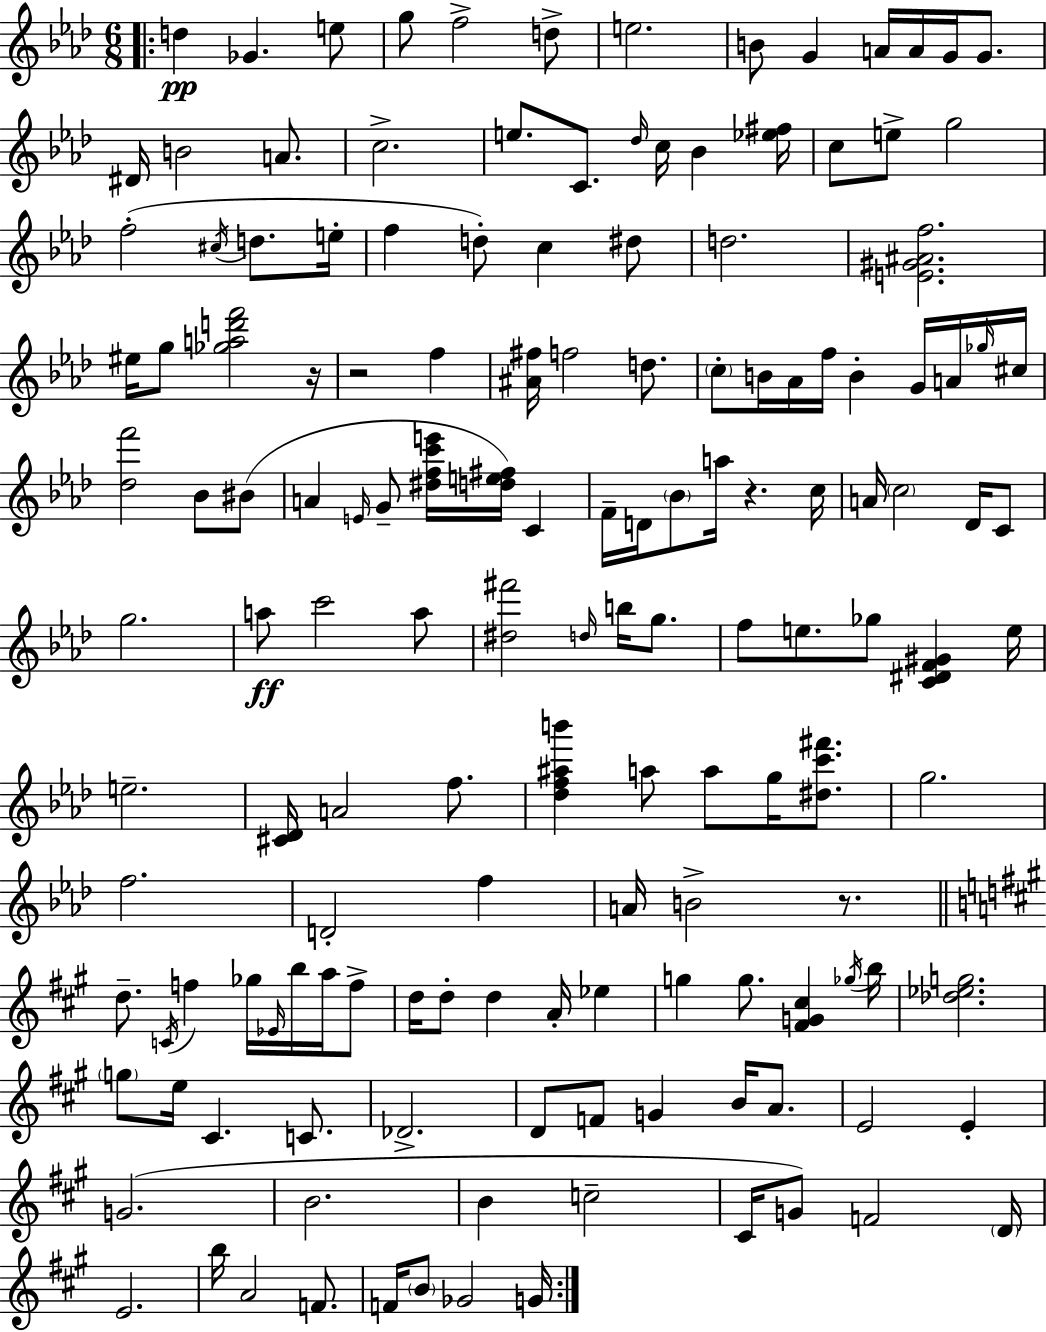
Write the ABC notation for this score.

X:1
T:
M:6/8
L:1/8
K:Fm
|: !pp!=d2 _G3 =e | g !accent!f4 !accent!=d | =e6 | =B G2 =A/2 =A/2 G/2 G3/2 |
^D/2 =B4 =A3/2 | !accent!c6 | =e3/2 C3/2 {d/2} c/2 B2 [_e^f]/2 | c !accent!=e g4 |
(.f4 {/^c/2} =d3/2 .=e/2 | f2 .=d) c2 ^d | =d6 | [=E^G^Af]6 |
^e/2 g [_g=a=d'f']4 z/2 | z4 f2 | [^A^f]/2 =f4 =d3/2 | .c =B/2 A/2 f/2 .=B2 G/2 =A/2 {_g/2} ^c/2 |
[df']4 B (^B | =A2 {=E/2} !tenuto!G [^dfc'=e']/2 [=d=e^f]/2) C2 | !tenuto!F/2 =D/2 B =a/2 z3 c/2 | =A/2 c4 D/2 C |
g6 | !ff!=a c'4 =a | [^d^f']4 {=d/2} =b/2 g3/2 | f =e3/2 _g [C^DF^G]2 =e/2 |
!tenuto!=e6 | [^CD]/2 =A4 f3/2 | [df^a=b']2 =a =a g/2 [^dc'^f']3/2 | g6 |
f6 | .=D4 f2 | =A/2 !accent!=B4 z3/2 ||
K:A
!tenuto!d3/2 {/=C/2} =f2 _g/2 {_E/2} b/2 a/2 !accent!=f | d/2 .d d2 .A/2 _e2 | =g2 =g3/2 [F=Gc]2 {/_g/2} b/2 | [_d_e=g]6 |
=g e/2 C3 =C3/2 | !accent!_D6 | D =F =G2 B/2 A3/2 | E4 .E2 |
(=G6 | B6 | B2 !tenuto!=c4 | C/2 =G) =F4 D/2 |
E6 | b/2 A4 =F3/2 | =F/2 B _G4 =G/2 :|